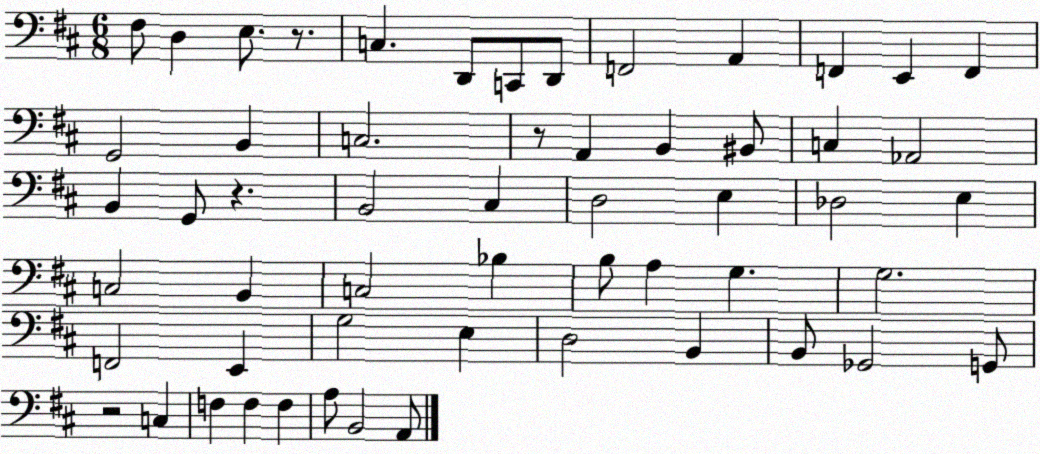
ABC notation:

X:1
T:
M:6/8
L:1/8
K:D clef=bass
F, D,2 E,3/2 z3/2 | =C,3 D,, =C,, D,, | =F,,4 A,,2 | =F,,2 E,,2 =F,,2 |
G,,4 B,,2 | =C,6 | z A,,2 B,,2 ^B,, | =C,2 _A,,4 |
B,,2 G,, z3 | B,,4 C,2 | D,4 E,2 | _D,4 E,2 |
=C,4 B,,2 | =C,4 _B,2 | B, A,2 G,3 | G,6 |
=F,,4 E,,2 | G,4 E,2 | D,4 B,,2 | B,, _G,,4 =G,, |
z4 =C,2 | =F,2 =F,2 =F,2 | A, B,,4 A,, |]